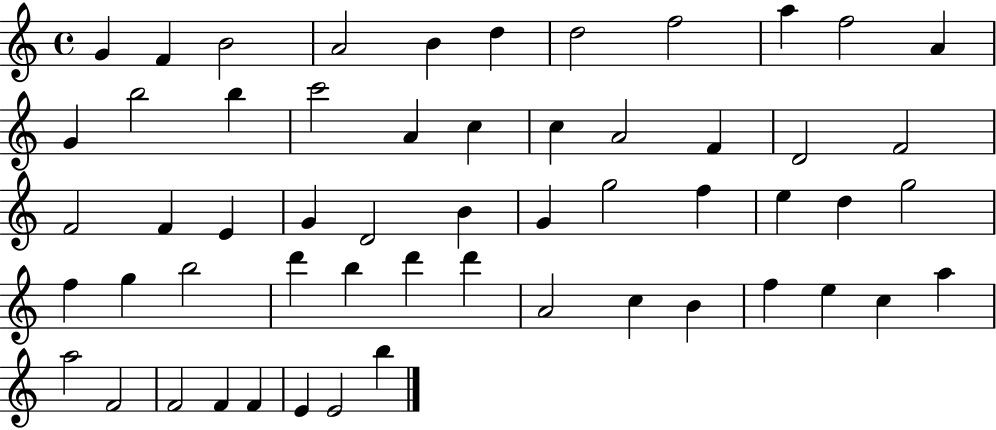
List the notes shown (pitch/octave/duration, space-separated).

G4/q F4/q B4/h A4/h B4/q D5/q D5/h F5/h A5/q F5/h A4/q G4/q B5/h B5/q C6/h A4/q C5/q C5/q A4/h F4/q D4/h F4/h F4/h F4/q E4/q G4/q D4/h B4/q G4/q G5/h F5/q E5/q D5/q G5/h F5/q G5/q B5/h D6/q B5/q D6/q D6/q A4/h C5/q B4/q F5/q E5/q C5/q A5/q A5/h F4/h F4/h F4/q F4/q E4/q E4/h B5/q